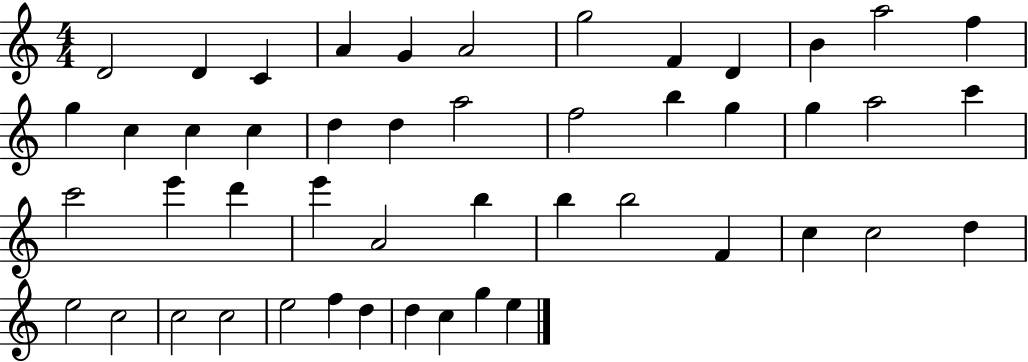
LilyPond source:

{
  \clef treble
  \numericTimeSignature
  \time 4/4
  \key c \major
  d'2 d'4 c'4 | a'4 g'4 a'2 | g''2 f'4 d'4 | b'4 a''2 f''4 | \break g''4 c''4 c''4 c''4 | d''4 d''4 a''2 | f''2 b''4 g''4 | g''4 a''2 c'''4 | \break c'''2 e'''4 d'''4 | e'''4 a'2 b''4 | b''4 b''2 f'4 | c''4 c''2 d''4 | \break e''2 c''2 | c''2 c''2 | e''2 f''4 d''4 | d''4 c''4 g''4 e''4 | \break \bar "|."
}